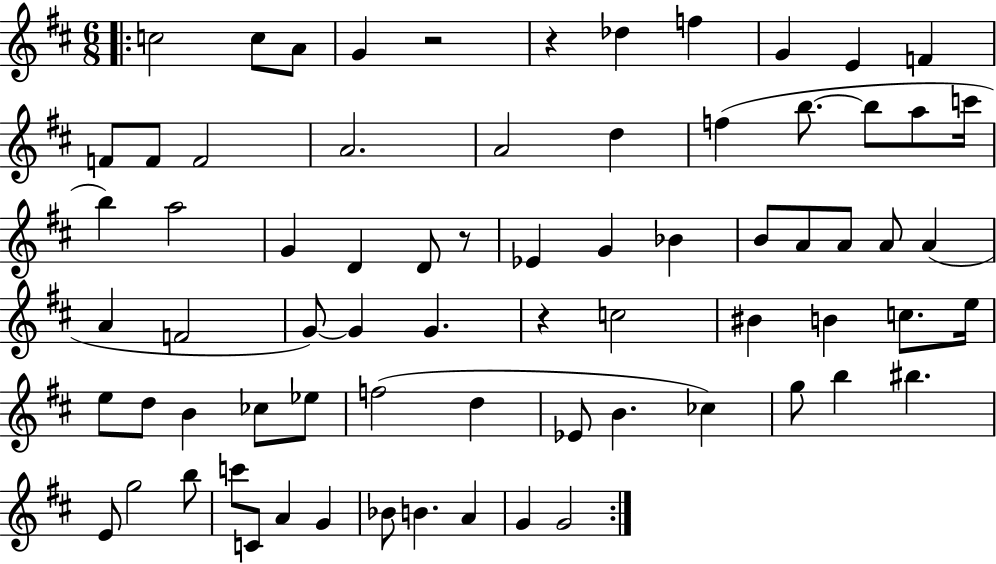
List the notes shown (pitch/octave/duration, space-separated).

C5/h C5/e A4/e G4/q R/h R/q Db5/q F5/q G4/q E4/q F4/q F4/e F4/e F4/h A4/h. A4/h D5/q F5/q B5/e. B5/e A5/e C6/s B5/q A5/h G4/q D4/q D4/e R/e Eb4/q G4/q Bb4/q B4/e A4/e A4/e A4/e A4/q A4/q F4/h G4/e G4/q G4/q. R/q C5/h B#4/q B4/q C5/e. E5/s E5/e D5/e B4/q Cb5/e Eb5/e F5/h D5/q Eb4/e B4/q. Cb5/q G5/e B5/q B#5/q. E4/e G5/h B5/e C6/e C4/e A4/q G4/q Bb4/e B4/q. A4/q G4/q G4/h